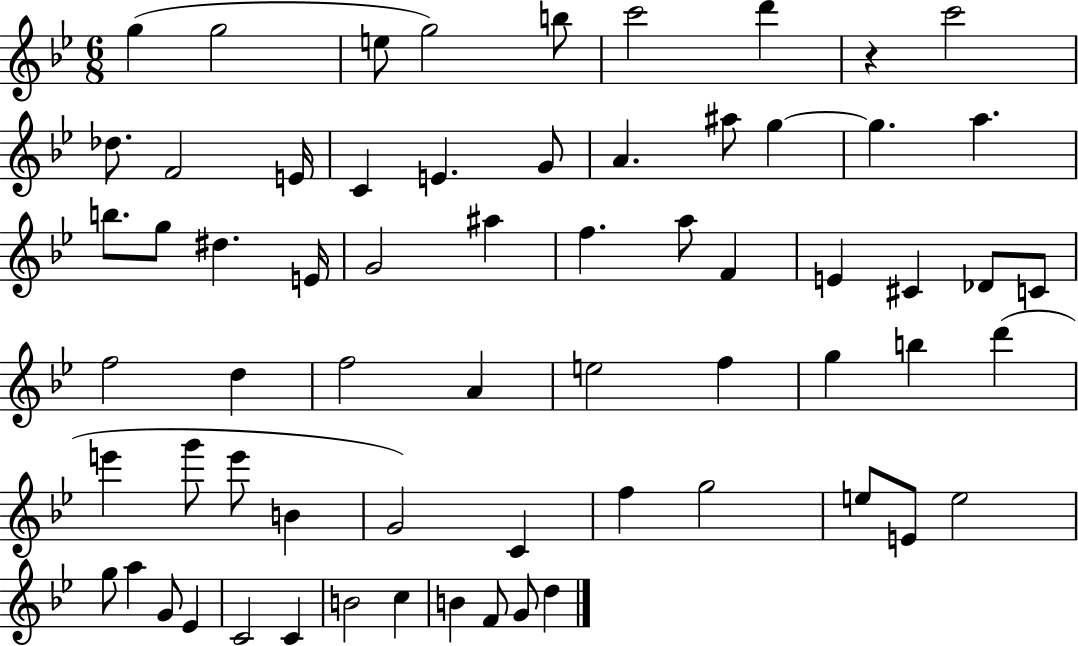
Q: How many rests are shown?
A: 1